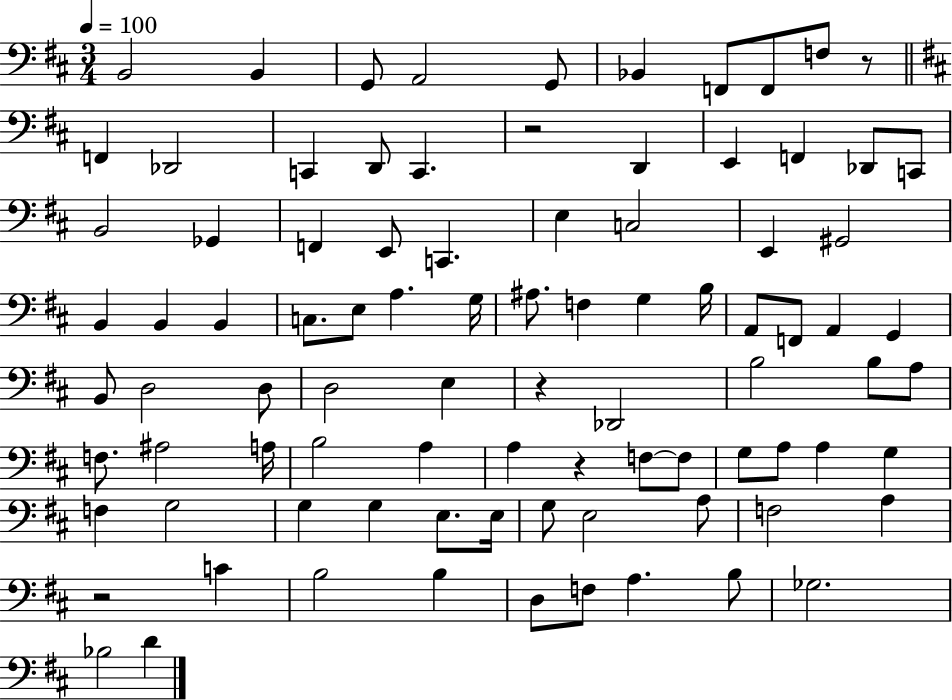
B2/h B2/q G2/e A2/h G2/e Bb2/q F2/e F2/e F3/e R/e F2/q Db2/h C2/q D2/e C2/q. R/h D2/q E2/q F2/q Db2/e C2/e B2/h Gb2/q F2/q E2/e C2/q. E3/q C3/h E2/q G#2/h B2/q B2/q B2/q C3/e. E3/e A3/q. G3/s A#3/e. F3/q G3/q B3/s A2/e F2/e A2/q G2/q B2/e D3/h D3/e D3/h E3/q R/q Db2/h B3/h B3/e A3/e F3/e. A#3/h A3/s B3/h A3/q A3/q R/q F3/e F3/e G3/e A3/e A3/q G3/q F3/q G3/h G3/q G3/q E3/e. E3/s G3/e E3/h A3/e F3/h A3/q R/h C4/q B3/h B3/q D3/e F3/e A3/q. B3/e Gb3/h. Bb3/h D4/q